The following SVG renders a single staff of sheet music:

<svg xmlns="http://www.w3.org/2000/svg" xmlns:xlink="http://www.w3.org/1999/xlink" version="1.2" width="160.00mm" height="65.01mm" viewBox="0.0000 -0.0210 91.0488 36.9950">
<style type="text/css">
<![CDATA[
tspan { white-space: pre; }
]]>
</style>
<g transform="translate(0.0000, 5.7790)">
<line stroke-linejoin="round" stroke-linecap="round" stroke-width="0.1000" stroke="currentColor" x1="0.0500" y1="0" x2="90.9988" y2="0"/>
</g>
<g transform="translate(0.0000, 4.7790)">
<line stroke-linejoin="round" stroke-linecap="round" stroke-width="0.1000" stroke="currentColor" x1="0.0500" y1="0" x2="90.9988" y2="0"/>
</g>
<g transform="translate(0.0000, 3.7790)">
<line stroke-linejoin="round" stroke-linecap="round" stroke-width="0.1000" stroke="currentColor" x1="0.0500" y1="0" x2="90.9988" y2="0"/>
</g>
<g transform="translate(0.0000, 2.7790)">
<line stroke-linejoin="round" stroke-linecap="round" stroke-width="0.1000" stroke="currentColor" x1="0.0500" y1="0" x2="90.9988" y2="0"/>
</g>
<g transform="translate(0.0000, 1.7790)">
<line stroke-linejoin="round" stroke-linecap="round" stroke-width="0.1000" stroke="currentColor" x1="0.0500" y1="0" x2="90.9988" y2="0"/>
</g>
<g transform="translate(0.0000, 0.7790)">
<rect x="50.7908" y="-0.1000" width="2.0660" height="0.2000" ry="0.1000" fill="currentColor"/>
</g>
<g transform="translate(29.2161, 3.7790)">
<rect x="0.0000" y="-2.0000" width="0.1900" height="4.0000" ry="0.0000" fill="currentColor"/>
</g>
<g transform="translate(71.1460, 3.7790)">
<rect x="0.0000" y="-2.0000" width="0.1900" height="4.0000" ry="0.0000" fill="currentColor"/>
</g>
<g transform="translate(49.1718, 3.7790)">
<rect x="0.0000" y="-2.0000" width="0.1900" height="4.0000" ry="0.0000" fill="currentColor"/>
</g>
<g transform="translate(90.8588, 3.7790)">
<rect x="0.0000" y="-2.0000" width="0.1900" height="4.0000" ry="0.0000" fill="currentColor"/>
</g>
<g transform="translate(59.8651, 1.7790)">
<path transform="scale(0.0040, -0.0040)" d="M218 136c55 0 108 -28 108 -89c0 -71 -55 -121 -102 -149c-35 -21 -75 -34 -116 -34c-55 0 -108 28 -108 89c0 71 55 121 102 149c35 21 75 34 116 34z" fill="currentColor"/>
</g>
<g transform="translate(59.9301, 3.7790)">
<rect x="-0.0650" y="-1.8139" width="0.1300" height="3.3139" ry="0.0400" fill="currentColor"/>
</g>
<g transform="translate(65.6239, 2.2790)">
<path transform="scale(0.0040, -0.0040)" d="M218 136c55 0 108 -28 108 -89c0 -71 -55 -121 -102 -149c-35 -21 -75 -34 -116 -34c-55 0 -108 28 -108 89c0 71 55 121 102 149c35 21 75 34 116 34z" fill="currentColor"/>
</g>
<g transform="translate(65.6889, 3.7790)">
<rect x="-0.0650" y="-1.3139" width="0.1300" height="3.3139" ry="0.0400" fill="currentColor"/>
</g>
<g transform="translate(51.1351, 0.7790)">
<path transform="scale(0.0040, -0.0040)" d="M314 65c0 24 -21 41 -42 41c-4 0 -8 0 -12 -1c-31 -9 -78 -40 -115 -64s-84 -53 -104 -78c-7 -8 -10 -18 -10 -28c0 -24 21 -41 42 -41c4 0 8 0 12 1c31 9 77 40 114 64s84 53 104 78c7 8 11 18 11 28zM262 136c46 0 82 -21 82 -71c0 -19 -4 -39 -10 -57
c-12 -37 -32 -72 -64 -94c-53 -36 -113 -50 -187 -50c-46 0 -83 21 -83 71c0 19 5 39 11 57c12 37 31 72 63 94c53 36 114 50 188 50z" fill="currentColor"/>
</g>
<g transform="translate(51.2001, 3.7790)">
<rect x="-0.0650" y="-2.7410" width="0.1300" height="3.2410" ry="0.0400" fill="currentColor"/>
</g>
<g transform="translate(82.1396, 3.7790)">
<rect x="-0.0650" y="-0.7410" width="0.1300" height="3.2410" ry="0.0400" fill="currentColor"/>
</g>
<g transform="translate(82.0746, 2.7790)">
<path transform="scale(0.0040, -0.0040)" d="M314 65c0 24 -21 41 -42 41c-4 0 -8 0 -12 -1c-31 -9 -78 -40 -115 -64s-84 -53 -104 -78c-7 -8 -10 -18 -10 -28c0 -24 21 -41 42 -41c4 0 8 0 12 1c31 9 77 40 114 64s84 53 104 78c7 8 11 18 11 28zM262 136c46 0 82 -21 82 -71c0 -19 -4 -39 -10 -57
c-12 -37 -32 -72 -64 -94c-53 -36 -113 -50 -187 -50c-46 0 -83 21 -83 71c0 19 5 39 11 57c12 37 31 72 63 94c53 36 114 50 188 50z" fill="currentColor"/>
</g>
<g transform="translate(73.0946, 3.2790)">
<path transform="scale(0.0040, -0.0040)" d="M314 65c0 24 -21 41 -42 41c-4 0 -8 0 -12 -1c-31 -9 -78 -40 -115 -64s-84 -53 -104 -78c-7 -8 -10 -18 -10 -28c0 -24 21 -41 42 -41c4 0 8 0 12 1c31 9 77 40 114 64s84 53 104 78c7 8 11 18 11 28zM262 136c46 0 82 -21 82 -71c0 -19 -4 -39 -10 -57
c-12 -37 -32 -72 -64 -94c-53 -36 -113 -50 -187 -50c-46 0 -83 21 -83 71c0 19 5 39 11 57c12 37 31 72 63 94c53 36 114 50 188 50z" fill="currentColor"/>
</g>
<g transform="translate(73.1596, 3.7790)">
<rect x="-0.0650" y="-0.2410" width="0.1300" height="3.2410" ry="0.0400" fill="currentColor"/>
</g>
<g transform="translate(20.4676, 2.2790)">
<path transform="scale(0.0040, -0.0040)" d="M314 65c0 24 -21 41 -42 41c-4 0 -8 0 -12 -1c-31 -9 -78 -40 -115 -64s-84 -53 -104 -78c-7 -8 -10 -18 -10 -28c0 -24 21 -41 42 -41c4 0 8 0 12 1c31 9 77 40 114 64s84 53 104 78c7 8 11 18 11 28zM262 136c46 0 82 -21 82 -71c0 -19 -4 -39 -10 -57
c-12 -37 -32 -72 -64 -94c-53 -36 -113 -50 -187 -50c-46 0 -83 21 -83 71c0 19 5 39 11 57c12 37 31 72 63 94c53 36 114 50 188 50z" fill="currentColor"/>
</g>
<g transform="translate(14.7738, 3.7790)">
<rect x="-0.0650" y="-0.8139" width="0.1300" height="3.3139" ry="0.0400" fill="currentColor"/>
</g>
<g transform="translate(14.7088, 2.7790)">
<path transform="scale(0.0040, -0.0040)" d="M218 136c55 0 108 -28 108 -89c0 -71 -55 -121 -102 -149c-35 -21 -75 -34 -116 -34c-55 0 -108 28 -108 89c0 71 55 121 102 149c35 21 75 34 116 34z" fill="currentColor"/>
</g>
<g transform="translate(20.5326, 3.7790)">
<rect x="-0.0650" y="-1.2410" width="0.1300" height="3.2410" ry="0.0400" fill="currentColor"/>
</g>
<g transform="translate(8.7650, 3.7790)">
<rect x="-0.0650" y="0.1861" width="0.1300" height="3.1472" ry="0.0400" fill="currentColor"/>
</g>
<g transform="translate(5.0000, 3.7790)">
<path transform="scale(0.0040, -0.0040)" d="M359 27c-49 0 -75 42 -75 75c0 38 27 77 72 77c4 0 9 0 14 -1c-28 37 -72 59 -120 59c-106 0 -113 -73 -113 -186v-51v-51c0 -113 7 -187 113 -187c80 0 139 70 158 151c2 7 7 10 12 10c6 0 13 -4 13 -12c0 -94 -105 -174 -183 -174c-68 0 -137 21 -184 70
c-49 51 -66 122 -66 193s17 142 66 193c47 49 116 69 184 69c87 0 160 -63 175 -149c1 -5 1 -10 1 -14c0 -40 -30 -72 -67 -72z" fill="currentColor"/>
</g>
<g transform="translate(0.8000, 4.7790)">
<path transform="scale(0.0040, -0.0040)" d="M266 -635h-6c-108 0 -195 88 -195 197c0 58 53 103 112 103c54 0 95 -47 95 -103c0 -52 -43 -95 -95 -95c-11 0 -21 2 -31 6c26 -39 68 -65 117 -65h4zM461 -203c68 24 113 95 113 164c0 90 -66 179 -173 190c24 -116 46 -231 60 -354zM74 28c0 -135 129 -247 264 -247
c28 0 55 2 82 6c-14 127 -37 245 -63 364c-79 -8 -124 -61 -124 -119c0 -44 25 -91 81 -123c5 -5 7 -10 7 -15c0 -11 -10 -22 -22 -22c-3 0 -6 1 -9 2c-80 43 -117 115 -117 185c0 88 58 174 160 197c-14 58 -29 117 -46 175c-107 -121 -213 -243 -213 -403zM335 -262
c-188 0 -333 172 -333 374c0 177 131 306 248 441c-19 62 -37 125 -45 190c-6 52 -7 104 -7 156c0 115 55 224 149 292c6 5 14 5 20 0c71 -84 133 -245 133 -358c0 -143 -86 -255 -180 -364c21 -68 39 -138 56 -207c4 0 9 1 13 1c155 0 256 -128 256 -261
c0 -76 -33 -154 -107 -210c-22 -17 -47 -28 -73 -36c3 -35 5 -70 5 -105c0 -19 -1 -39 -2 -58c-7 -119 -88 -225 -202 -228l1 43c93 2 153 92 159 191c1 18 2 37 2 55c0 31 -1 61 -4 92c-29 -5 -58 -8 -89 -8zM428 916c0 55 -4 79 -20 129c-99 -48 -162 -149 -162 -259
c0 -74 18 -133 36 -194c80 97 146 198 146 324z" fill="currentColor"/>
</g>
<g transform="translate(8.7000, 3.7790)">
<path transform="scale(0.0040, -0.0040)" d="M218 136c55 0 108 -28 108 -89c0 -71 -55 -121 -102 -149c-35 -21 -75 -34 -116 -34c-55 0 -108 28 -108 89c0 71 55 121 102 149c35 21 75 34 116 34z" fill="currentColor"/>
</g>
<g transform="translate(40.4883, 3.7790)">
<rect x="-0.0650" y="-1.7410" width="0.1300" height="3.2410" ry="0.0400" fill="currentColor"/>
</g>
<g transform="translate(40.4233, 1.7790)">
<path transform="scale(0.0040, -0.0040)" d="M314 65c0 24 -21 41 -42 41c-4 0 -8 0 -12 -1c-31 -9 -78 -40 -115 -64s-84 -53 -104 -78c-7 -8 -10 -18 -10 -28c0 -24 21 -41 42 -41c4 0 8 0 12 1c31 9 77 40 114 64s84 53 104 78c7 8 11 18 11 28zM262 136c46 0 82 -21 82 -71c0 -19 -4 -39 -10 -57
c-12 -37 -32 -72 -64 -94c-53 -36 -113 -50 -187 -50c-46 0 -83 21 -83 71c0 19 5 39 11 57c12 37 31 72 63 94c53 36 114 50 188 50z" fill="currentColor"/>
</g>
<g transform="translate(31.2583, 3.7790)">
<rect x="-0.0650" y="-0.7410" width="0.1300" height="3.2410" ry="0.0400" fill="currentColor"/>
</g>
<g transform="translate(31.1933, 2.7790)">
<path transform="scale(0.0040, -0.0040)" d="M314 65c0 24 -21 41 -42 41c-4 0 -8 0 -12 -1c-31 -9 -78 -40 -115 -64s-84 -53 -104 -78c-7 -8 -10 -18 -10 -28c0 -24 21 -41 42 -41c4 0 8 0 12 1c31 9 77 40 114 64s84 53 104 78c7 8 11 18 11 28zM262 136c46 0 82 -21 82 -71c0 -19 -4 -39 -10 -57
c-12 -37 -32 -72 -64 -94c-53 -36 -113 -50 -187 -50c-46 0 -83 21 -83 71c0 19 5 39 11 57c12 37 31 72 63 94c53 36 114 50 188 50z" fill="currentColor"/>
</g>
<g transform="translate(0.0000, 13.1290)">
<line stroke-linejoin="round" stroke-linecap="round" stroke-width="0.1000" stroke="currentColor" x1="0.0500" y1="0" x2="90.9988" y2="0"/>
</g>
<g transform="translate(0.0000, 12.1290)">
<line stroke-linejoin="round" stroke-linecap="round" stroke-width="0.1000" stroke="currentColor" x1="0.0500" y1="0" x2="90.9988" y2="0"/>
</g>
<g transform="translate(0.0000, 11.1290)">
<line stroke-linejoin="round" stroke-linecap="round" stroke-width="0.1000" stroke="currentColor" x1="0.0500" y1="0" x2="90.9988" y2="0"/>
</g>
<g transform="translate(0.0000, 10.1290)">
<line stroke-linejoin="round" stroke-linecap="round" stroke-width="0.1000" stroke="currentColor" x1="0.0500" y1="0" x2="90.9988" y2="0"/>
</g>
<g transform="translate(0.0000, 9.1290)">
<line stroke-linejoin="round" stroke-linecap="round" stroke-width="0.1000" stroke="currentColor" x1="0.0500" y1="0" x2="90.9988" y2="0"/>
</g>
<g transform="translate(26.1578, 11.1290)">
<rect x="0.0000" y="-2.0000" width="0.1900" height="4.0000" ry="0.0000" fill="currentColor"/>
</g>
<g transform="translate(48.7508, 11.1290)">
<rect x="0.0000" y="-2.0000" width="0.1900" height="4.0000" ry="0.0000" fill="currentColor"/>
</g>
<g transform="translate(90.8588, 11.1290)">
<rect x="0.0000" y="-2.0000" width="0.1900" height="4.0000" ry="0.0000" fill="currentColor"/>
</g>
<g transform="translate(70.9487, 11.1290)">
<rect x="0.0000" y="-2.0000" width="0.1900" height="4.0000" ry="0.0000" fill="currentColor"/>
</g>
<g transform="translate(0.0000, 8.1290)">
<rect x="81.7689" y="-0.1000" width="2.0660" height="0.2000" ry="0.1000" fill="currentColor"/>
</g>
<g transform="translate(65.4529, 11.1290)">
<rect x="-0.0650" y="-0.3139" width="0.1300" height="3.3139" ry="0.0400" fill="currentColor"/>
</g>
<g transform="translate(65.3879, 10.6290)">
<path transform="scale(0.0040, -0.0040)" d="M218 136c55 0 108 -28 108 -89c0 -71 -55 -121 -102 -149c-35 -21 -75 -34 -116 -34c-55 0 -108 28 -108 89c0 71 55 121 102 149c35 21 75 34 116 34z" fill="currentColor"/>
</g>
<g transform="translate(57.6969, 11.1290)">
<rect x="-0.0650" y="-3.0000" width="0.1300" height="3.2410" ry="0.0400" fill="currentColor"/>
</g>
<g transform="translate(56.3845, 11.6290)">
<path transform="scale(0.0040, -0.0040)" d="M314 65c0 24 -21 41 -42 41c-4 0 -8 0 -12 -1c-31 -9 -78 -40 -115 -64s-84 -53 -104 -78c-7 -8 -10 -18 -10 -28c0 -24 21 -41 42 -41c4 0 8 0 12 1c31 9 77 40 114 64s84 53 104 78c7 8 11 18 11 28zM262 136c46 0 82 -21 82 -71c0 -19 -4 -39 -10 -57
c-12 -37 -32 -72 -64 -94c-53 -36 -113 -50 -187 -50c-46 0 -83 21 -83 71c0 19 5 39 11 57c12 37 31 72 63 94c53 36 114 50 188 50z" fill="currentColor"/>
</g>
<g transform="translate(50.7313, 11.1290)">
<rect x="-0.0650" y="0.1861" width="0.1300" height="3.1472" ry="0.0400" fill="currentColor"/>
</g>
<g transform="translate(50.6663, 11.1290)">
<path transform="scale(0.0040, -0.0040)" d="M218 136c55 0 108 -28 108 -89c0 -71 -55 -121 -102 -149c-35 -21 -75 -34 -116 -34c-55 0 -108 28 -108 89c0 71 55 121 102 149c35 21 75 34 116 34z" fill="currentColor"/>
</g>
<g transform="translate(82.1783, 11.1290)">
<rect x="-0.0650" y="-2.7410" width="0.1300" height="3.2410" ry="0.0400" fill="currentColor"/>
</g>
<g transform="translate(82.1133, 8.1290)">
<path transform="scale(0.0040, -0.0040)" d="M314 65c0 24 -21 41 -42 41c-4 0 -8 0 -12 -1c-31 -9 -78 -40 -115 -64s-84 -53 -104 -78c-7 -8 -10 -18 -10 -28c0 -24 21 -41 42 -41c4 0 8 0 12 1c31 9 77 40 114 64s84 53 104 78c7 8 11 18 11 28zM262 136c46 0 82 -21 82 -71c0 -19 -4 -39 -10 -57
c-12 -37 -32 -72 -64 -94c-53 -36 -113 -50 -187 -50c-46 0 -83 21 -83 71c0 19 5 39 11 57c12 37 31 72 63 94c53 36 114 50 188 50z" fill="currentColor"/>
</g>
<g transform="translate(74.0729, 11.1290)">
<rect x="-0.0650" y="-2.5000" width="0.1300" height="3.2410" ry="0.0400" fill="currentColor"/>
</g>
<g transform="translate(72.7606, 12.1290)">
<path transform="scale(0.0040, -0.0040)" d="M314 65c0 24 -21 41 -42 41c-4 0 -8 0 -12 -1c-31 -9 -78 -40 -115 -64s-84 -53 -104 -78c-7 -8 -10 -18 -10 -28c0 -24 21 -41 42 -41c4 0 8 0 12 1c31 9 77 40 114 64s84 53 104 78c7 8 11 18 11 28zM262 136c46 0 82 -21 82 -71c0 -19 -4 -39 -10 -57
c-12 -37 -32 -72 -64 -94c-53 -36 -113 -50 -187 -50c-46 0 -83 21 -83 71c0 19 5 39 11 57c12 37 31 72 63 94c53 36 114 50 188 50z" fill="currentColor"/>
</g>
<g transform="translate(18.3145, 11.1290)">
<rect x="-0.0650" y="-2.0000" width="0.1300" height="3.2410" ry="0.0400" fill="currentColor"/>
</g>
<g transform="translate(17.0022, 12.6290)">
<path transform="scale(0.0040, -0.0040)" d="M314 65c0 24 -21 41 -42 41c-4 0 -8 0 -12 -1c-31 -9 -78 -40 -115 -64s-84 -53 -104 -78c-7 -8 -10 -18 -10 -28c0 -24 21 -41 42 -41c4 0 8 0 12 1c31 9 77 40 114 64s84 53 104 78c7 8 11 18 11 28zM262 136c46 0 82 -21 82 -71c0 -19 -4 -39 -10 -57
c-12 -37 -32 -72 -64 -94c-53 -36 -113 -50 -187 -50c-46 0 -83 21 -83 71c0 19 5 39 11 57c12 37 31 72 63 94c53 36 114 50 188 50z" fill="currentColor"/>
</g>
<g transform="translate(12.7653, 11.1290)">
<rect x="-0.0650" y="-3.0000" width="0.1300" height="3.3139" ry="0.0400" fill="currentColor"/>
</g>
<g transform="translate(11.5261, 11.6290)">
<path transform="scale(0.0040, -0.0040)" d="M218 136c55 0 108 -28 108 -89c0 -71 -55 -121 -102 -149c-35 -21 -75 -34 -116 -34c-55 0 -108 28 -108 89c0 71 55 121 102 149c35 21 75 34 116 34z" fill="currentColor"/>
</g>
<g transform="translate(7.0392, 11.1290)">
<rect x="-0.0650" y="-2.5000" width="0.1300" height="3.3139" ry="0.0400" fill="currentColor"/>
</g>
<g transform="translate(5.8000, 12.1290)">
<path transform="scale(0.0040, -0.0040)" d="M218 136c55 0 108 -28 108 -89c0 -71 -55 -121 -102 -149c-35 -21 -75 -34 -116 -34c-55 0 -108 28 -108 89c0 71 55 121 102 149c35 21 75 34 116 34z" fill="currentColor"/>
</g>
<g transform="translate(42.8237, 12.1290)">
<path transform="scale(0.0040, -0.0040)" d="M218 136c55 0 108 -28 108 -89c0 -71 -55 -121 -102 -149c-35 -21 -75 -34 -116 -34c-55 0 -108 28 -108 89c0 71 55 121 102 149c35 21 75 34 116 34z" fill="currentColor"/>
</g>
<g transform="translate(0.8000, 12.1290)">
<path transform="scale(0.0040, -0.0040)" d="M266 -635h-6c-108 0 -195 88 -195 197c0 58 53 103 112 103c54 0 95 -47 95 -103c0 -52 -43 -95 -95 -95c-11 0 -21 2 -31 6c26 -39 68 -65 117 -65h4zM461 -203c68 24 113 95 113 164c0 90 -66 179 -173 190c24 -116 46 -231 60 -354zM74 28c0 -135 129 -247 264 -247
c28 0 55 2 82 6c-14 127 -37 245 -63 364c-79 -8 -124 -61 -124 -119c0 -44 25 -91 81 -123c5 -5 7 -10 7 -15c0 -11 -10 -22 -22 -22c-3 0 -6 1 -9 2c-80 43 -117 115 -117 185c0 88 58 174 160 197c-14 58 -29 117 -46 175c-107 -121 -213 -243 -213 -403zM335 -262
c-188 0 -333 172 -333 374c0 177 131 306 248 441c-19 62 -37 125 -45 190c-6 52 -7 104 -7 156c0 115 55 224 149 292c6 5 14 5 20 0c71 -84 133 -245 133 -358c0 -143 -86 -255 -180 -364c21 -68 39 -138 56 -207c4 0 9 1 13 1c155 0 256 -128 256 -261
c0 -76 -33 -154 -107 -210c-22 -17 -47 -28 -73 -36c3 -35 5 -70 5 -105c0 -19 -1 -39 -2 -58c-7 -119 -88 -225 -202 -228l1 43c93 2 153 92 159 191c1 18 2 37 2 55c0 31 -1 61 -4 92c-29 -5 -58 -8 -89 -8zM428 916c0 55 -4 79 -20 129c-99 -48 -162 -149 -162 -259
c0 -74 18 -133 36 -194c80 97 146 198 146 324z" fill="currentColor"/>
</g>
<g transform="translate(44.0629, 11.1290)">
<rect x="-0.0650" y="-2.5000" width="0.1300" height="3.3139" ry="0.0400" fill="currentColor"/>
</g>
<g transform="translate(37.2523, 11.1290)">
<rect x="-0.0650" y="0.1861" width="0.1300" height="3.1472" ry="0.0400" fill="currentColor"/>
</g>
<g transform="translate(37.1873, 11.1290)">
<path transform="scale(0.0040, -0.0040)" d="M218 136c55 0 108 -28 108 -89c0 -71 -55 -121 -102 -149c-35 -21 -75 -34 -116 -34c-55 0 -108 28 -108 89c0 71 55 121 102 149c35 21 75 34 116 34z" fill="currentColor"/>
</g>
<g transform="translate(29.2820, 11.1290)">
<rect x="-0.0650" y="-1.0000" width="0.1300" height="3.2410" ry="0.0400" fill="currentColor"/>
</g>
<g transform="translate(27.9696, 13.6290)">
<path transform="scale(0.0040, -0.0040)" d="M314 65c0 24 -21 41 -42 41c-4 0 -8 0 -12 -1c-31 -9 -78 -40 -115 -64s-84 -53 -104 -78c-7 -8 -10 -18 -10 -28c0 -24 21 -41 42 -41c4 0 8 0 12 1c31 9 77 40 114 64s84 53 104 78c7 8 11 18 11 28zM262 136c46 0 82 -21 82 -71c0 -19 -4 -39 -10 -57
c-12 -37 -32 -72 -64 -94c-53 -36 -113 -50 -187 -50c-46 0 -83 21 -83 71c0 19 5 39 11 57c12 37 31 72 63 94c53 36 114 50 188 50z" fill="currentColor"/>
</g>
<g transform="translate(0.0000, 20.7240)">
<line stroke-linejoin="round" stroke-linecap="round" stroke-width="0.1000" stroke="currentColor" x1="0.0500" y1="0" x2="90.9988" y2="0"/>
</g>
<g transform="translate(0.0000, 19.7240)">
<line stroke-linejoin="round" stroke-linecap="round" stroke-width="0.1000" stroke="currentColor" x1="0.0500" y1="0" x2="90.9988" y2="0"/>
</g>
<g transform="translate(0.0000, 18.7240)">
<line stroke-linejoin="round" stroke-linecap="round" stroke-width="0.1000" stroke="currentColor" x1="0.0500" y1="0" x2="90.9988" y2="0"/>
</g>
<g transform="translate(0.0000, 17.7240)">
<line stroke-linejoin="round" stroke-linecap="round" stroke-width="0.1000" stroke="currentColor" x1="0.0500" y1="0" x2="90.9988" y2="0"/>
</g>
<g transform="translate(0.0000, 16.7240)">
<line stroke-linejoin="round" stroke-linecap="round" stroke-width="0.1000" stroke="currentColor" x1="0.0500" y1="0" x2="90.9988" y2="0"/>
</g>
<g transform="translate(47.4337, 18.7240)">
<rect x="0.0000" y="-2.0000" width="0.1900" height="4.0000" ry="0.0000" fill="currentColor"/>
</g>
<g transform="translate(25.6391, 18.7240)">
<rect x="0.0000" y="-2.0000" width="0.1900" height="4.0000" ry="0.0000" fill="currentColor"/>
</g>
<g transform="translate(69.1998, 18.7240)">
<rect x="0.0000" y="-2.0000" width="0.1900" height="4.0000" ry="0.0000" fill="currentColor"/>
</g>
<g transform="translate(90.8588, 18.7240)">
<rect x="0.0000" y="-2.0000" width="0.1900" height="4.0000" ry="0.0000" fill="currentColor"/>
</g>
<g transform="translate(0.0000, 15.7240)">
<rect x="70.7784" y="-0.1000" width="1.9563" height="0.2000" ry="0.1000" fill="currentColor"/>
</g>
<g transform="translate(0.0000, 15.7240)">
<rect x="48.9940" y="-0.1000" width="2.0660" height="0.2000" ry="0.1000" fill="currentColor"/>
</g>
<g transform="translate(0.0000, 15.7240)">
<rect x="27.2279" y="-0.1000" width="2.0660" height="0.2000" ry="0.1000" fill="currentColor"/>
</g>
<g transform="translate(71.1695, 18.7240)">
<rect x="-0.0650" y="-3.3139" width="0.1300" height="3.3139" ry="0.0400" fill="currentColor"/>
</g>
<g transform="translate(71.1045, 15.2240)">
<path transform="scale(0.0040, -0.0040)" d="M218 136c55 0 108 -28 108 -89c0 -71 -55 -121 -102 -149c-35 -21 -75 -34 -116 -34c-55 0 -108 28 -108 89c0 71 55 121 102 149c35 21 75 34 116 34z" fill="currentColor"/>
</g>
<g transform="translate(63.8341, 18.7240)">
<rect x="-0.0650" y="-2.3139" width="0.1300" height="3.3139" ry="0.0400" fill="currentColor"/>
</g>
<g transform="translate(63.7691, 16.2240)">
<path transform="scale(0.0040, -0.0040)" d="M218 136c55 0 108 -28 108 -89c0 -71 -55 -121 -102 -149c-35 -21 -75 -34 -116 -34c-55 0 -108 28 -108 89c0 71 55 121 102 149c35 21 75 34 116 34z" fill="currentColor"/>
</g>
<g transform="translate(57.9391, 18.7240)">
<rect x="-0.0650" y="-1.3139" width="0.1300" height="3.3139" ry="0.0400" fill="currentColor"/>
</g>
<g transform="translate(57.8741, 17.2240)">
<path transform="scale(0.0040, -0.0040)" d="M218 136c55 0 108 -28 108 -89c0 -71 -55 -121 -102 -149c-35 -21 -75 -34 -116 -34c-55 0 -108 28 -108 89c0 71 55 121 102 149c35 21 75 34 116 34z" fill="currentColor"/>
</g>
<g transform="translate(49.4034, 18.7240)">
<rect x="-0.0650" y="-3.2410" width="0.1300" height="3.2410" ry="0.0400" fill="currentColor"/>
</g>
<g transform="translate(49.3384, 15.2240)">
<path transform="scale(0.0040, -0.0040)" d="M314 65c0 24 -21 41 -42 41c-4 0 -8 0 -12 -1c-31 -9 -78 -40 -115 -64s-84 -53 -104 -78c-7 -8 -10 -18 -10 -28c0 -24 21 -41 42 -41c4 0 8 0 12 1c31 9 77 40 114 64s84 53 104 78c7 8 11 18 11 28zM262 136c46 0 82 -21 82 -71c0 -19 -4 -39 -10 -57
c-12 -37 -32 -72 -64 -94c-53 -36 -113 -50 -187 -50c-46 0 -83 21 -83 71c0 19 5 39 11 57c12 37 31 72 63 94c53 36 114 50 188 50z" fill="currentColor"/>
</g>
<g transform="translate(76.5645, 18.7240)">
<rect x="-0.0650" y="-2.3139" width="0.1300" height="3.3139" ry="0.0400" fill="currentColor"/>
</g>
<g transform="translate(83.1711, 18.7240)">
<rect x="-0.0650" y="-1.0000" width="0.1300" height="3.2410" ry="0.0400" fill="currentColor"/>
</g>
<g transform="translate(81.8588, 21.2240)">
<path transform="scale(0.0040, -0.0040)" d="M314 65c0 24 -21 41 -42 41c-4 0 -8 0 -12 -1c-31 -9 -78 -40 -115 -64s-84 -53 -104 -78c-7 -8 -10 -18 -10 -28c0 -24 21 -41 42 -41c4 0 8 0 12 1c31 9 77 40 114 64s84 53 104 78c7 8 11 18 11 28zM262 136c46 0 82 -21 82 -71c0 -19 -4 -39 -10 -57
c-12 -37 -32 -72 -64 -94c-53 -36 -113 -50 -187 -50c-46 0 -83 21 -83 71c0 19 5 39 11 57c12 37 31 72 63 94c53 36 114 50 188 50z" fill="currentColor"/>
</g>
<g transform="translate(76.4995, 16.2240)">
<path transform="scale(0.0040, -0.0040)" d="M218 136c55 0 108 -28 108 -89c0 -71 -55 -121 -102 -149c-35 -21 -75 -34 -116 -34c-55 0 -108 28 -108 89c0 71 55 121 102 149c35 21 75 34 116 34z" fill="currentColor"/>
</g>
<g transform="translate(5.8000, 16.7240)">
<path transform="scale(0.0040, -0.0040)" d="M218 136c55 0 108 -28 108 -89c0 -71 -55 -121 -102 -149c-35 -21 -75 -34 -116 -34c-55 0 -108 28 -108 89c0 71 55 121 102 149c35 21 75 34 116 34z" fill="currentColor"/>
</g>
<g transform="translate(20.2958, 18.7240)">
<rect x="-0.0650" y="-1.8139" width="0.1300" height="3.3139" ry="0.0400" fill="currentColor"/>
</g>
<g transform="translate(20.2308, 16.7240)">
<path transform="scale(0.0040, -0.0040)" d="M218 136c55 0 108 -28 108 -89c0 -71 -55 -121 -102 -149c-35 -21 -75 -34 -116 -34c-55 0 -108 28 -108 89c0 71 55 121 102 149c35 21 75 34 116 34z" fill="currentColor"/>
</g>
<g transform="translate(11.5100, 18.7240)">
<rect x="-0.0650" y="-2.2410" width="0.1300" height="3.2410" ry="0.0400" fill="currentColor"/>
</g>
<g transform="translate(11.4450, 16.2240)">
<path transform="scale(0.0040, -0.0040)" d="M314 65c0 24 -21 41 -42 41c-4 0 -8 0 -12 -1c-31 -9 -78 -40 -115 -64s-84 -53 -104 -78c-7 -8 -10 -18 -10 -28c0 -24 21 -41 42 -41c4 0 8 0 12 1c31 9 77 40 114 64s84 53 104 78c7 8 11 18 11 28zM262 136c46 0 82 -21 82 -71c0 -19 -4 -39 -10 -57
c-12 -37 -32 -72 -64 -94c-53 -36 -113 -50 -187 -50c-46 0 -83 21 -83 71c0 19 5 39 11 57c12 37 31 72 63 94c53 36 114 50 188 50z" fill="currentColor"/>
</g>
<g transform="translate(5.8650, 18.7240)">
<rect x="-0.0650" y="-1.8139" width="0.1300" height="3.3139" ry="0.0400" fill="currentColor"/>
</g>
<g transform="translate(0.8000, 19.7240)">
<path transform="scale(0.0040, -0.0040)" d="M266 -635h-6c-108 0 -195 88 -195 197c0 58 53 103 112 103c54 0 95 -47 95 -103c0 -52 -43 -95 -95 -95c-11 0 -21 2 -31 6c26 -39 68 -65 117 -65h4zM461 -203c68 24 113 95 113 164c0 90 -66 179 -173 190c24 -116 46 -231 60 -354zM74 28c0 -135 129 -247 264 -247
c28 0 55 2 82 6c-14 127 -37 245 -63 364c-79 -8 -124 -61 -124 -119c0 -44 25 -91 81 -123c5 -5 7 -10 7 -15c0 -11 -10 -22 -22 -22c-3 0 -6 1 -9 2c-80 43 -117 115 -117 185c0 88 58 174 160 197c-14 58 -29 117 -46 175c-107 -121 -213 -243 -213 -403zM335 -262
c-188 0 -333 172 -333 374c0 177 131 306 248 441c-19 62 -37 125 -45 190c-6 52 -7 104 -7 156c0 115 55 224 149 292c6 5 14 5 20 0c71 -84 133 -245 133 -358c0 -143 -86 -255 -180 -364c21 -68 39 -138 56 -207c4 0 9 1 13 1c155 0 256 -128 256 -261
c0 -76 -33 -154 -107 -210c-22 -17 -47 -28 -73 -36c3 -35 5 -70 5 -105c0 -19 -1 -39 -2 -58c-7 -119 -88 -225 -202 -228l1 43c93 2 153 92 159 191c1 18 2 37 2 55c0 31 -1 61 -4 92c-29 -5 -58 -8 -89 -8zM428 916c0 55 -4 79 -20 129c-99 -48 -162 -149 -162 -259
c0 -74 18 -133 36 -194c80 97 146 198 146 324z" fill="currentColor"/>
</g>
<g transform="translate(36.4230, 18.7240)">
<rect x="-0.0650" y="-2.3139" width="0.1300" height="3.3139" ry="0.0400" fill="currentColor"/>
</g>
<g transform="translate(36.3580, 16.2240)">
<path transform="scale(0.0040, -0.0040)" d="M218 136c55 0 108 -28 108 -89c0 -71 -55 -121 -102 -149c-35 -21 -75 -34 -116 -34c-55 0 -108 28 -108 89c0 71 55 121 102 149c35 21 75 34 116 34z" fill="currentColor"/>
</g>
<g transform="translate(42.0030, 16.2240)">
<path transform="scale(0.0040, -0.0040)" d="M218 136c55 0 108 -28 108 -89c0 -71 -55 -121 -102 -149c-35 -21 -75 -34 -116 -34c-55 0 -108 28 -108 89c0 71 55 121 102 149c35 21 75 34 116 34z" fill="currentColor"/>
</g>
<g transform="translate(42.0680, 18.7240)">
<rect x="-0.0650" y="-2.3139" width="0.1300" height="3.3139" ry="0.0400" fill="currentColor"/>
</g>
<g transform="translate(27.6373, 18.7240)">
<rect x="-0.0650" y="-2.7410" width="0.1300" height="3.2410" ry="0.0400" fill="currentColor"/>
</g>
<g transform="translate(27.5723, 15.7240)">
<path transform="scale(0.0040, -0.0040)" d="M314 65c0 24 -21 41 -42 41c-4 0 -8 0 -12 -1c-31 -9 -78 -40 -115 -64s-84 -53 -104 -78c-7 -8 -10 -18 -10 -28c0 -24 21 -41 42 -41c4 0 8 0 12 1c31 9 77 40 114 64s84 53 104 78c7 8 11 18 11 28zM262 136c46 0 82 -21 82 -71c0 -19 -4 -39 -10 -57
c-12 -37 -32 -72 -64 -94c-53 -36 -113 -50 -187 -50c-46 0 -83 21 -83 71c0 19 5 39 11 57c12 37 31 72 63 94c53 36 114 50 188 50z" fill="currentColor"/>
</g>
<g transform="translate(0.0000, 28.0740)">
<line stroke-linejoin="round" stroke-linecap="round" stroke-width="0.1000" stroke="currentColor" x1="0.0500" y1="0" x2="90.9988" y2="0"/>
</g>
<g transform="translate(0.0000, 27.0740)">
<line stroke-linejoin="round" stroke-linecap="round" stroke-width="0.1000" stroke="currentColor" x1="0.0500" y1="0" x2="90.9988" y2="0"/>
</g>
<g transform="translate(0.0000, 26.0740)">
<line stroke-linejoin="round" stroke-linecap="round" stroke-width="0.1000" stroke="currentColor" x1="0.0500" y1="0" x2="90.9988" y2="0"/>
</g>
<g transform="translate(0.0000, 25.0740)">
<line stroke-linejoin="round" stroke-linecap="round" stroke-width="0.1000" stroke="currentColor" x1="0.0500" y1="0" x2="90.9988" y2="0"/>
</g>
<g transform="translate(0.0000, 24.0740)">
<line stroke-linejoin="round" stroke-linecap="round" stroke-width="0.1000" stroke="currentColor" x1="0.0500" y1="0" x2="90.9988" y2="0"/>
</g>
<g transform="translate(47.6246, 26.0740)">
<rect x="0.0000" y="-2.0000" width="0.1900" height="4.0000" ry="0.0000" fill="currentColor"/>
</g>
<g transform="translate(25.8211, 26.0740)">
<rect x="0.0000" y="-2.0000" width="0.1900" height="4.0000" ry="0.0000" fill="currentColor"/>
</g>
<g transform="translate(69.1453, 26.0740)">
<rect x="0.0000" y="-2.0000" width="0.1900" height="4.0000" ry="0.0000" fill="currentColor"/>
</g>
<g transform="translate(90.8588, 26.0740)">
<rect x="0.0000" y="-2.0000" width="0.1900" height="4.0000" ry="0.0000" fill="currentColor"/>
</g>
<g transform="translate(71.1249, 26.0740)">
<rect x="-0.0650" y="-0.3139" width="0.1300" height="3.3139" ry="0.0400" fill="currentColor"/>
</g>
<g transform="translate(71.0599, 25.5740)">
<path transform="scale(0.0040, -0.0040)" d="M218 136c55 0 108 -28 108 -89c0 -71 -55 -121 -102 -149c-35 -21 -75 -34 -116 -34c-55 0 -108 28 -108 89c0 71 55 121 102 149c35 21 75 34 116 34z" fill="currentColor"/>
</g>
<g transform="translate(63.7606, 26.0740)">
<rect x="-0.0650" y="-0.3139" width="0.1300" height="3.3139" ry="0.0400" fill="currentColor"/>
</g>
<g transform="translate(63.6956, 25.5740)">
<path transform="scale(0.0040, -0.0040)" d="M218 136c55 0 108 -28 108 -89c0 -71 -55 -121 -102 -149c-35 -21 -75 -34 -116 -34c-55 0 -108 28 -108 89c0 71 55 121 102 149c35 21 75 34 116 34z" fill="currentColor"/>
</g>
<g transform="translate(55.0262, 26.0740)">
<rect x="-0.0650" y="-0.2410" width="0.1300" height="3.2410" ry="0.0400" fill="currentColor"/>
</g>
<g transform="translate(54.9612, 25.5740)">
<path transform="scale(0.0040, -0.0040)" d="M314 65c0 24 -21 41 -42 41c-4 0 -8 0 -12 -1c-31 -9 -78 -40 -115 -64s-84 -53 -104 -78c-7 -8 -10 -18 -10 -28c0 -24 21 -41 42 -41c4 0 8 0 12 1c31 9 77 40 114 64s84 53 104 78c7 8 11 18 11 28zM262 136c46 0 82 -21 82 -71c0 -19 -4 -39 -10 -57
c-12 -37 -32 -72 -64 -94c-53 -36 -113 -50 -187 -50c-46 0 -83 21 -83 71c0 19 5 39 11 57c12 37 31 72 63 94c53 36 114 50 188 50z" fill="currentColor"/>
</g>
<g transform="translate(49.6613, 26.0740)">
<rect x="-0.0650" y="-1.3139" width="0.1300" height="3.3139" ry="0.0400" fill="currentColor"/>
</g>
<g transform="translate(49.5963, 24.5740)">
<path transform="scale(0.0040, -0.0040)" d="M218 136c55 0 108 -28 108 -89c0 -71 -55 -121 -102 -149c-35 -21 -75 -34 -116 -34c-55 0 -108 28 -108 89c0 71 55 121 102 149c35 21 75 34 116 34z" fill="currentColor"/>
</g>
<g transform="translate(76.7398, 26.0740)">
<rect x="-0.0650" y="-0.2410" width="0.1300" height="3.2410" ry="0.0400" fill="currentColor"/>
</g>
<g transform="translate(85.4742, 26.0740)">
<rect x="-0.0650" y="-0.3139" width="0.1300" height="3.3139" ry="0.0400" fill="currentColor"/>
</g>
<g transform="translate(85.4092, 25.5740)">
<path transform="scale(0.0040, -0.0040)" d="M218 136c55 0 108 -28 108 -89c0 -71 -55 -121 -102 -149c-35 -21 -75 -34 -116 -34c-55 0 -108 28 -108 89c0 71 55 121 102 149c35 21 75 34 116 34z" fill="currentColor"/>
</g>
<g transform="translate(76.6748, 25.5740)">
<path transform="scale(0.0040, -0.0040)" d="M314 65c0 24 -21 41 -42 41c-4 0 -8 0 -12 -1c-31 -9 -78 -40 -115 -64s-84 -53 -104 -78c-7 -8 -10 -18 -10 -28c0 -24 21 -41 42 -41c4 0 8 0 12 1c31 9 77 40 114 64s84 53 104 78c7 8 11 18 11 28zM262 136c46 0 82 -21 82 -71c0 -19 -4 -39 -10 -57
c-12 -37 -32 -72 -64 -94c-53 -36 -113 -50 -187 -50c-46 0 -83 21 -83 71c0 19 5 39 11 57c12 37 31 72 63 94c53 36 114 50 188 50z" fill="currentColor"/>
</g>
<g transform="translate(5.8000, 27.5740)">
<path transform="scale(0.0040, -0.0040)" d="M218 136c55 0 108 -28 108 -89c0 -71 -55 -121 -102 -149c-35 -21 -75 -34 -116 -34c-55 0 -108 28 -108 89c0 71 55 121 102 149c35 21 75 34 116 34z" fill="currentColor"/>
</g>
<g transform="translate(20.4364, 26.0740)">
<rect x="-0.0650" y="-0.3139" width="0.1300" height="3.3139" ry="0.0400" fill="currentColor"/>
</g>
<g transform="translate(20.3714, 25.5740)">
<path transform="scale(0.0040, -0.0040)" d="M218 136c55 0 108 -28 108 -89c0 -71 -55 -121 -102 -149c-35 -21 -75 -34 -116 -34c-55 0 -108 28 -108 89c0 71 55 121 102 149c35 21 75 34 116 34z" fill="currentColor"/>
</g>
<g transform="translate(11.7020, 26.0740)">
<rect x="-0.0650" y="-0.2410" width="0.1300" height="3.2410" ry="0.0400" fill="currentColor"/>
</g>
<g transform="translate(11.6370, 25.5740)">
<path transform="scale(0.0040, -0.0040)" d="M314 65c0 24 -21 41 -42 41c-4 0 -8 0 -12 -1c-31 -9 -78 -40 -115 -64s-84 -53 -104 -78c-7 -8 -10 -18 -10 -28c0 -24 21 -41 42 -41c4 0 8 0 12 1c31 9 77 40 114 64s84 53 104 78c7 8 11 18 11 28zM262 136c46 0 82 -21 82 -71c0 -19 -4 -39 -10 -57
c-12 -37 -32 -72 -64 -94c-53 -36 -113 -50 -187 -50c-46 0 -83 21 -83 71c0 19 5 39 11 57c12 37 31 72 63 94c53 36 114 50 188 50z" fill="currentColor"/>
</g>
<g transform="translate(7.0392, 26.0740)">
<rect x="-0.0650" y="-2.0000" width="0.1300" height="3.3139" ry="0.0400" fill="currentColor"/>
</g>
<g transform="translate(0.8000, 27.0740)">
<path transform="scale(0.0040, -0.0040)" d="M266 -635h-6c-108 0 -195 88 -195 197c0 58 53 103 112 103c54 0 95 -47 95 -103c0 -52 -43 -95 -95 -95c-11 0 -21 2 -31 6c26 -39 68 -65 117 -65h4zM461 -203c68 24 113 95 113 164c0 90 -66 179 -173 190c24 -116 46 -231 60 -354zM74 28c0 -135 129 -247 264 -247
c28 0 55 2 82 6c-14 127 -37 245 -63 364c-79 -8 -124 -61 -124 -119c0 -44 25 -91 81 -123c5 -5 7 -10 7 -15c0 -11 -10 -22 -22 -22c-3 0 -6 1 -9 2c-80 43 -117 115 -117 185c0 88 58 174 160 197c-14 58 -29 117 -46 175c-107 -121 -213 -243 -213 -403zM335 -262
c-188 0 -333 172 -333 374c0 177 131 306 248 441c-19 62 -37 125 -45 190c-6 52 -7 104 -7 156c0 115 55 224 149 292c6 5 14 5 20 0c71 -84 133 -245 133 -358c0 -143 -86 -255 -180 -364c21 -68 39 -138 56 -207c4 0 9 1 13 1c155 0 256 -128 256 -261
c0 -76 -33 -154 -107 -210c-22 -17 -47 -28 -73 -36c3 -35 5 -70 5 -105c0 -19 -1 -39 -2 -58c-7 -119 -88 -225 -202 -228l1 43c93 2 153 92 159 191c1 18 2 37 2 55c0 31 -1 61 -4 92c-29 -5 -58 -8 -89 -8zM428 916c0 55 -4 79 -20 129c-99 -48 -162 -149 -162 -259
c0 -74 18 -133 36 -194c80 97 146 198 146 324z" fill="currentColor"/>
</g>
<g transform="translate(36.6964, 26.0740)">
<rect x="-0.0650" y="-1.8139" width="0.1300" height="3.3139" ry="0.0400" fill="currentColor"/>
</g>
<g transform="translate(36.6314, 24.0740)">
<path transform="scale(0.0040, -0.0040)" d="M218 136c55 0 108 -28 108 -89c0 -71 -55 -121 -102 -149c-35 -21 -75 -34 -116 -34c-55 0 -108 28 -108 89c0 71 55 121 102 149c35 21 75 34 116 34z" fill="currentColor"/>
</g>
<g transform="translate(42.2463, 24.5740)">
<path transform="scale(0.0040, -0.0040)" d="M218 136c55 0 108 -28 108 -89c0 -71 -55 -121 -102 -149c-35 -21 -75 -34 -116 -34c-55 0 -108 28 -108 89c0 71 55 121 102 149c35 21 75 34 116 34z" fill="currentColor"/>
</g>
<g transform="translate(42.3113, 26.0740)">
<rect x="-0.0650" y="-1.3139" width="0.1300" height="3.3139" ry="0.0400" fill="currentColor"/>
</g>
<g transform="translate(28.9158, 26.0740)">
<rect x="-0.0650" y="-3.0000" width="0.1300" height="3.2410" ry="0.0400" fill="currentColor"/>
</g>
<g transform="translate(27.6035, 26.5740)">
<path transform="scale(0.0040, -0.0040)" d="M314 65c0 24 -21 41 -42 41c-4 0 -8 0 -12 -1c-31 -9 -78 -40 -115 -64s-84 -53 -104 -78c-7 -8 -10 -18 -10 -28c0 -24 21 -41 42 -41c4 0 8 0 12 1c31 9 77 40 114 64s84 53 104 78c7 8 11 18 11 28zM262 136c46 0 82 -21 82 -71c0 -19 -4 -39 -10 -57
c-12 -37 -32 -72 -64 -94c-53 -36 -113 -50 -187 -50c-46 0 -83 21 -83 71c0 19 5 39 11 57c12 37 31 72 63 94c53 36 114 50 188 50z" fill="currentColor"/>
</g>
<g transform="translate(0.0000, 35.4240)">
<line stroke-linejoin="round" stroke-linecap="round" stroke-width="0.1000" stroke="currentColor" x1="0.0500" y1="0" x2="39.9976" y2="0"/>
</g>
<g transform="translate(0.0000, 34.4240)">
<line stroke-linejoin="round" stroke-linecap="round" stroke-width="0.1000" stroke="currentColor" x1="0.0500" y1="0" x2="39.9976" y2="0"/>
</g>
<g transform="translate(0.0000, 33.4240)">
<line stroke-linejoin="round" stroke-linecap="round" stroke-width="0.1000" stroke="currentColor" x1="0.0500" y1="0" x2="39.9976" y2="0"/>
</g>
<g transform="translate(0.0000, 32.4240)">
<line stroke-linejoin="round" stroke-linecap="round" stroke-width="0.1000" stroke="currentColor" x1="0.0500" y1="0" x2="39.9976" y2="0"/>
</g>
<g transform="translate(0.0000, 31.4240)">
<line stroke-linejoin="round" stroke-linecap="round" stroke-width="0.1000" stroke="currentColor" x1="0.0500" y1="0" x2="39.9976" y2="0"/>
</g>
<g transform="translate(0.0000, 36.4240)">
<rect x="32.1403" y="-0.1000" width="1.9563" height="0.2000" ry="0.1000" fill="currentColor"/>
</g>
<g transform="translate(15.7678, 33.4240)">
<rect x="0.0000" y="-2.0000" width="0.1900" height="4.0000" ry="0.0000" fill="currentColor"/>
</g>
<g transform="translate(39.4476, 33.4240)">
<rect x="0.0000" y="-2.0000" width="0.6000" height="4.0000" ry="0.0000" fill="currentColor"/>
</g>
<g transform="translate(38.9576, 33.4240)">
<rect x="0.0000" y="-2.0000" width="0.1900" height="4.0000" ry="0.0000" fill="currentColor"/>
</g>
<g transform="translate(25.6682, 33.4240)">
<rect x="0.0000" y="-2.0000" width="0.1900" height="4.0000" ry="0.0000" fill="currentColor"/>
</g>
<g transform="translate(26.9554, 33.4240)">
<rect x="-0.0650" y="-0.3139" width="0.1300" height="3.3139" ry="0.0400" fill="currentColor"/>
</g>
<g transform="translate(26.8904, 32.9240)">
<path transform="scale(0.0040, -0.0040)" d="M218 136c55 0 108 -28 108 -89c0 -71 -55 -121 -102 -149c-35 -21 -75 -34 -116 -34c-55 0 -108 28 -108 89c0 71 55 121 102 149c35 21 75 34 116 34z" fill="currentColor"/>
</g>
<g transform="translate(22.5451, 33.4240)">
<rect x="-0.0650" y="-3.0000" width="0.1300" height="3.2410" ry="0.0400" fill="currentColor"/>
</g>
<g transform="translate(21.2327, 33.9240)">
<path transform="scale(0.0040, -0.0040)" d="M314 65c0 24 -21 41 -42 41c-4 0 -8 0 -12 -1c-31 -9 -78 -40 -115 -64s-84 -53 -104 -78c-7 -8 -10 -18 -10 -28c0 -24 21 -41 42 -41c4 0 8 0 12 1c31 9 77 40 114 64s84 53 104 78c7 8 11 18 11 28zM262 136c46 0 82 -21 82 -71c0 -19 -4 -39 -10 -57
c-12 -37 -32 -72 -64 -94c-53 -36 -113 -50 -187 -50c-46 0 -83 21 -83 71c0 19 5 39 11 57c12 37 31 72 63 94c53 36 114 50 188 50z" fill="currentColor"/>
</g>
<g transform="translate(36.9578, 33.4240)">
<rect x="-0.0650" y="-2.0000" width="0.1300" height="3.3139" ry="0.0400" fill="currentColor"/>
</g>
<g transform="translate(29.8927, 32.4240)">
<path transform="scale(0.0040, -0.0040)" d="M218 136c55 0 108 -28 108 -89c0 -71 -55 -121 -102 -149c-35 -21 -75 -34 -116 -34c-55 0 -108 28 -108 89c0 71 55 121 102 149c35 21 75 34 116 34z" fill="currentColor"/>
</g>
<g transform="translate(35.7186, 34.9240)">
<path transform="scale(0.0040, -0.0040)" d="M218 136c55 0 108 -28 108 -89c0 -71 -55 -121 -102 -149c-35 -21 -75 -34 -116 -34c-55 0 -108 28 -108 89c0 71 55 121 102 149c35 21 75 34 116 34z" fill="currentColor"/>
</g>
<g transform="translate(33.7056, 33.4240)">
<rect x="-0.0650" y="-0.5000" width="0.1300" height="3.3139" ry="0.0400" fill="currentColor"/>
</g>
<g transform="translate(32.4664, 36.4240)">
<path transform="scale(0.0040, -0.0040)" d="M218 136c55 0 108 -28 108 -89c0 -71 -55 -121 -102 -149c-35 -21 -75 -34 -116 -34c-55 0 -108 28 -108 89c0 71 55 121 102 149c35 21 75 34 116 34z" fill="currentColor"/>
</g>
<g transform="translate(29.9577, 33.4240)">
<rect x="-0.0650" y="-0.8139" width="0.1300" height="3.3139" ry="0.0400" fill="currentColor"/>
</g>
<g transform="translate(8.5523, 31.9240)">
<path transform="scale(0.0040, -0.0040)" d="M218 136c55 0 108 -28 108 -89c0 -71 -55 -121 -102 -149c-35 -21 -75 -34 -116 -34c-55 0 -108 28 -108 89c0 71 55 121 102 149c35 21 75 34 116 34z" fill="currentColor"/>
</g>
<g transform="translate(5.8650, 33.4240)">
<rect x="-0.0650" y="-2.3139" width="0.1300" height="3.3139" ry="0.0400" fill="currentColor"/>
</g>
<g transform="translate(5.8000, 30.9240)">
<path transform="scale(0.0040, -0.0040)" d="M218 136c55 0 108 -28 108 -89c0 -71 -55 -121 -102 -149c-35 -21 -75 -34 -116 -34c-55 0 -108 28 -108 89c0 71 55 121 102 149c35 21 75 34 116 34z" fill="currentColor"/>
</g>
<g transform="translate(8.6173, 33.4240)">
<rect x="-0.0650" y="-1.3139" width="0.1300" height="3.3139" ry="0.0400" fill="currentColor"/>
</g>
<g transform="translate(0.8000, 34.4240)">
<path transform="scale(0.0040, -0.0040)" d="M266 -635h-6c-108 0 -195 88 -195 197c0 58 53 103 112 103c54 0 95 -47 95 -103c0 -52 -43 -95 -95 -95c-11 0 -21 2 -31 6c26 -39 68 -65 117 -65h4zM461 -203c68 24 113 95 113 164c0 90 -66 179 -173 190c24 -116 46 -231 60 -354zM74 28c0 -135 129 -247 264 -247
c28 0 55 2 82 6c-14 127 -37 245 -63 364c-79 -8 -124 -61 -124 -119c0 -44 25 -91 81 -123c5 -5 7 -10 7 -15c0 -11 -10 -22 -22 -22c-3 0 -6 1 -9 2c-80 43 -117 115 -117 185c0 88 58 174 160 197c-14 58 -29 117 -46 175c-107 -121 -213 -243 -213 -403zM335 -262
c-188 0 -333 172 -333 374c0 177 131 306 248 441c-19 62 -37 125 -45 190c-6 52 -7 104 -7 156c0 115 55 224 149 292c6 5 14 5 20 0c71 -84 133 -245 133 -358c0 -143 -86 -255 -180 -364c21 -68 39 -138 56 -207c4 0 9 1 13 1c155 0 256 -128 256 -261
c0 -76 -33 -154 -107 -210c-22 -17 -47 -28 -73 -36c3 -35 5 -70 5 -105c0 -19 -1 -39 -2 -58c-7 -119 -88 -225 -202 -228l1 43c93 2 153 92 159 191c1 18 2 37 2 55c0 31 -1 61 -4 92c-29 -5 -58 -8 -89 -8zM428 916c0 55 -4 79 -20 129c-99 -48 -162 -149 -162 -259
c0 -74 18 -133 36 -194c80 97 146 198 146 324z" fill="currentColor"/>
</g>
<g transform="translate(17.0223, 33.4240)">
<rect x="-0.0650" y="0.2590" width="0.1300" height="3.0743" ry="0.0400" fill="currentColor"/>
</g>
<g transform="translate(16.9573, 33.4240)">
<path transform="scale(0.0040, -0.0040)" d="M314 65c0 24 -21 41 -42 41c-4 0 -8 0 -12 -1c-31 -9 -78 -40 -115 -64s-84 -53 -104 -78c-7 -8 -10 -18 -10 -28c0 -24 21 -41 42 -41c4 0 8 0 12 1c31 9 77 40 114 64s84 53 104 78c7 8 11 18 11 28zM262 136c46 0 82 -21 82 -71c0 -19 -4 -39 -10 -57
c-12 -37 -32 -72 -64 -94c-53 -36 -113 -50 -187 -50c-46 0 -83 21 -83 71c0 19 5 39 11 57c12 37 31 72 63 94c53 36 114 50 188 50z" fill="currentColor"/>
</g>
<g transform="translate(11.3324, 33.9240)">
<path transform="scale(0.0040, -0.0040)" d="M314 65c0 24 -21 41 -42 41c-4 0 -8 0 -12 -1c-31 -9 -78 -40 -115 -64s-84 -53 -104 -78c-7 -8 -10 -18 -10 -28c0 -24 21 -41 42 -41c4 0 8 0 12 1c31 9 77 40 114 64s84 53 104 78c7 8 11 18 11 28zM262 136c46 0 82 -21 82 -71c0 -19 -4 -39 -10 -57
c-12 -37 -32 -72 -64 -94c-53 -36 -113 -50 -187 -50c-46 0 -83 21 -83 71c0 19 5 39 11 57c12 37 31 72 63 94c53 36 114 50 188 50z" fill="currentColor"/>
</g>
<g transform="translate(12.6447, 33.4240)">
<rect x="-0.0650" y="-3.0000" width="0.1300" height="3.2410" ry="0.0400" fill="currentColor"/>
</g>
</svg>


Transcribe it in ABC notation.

X:1
T:
M:C
L:1/8
K:C
B2 d2 e4 | d4 f4 | a4 f2 e2 | c4 d4 |
G2 A2 F4 | D4 B2 G2 | B2 A4 c2 | G4 a4 |
f2 g4 f2 | a4 g2 g2 | b4 e2 g2 | b2 g2 D4 |
F2 c4 c2 | A4 f2 e2 | e2 c4 c2 | c2 c4 c2 |
g2 e2 A4 | B4 A4 | c2 d2 C2 F2 |]